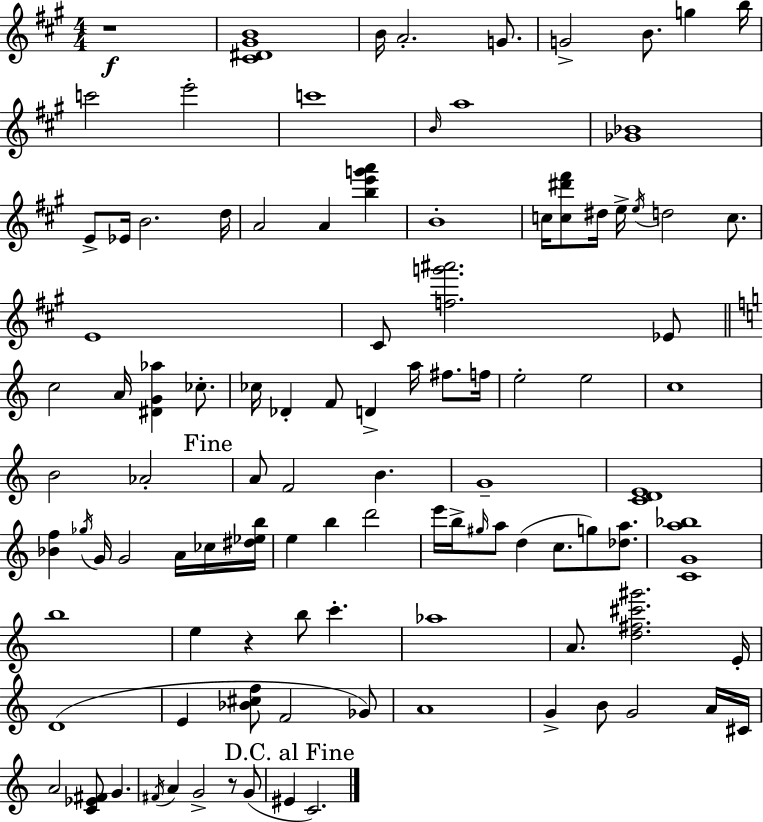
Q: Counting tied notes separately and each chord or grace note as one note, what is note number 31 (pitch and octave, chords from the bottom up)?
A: C#4